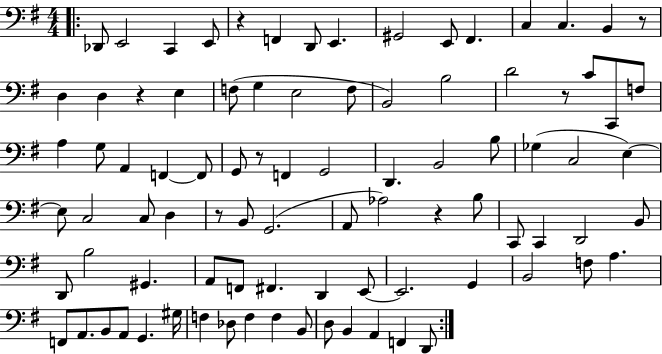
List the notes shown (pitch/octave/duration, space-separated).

Db2/e E2/h C2/q E2/e R/q F2/q D2/e E2/q. G#2/h E2/e F#2/q. C3/q C3/q. B2/q R/e D3/q D3/q R/q E3/q F3/e G3/q E3/h F3/e B2/h B3/h D4/h R/e C4/e C2/e F3/e A3/q G3/e A2/q F2/q F2/e G2/e R/e F2/q G2/h D2/q. B2/h B3/e Gb3/q C3/h E3/q E3/e C3/h C3/e D3/q R/e B2/e G2/h. A2/e Ab3/h R/q B3/e C2/e C2/q D2/h B2/e D2/e B3/h G#2/q. A2/e F2/e F#2/q. D2/q E2/e E2/h. G2/q B2/h F3/e A3/q. F2/e A2/e. B2/e A2/e G2/q. G#3/s F3/q Db3/e F3/q F3/q B2/e D3/e B2/q A2/q F2/q D2/e